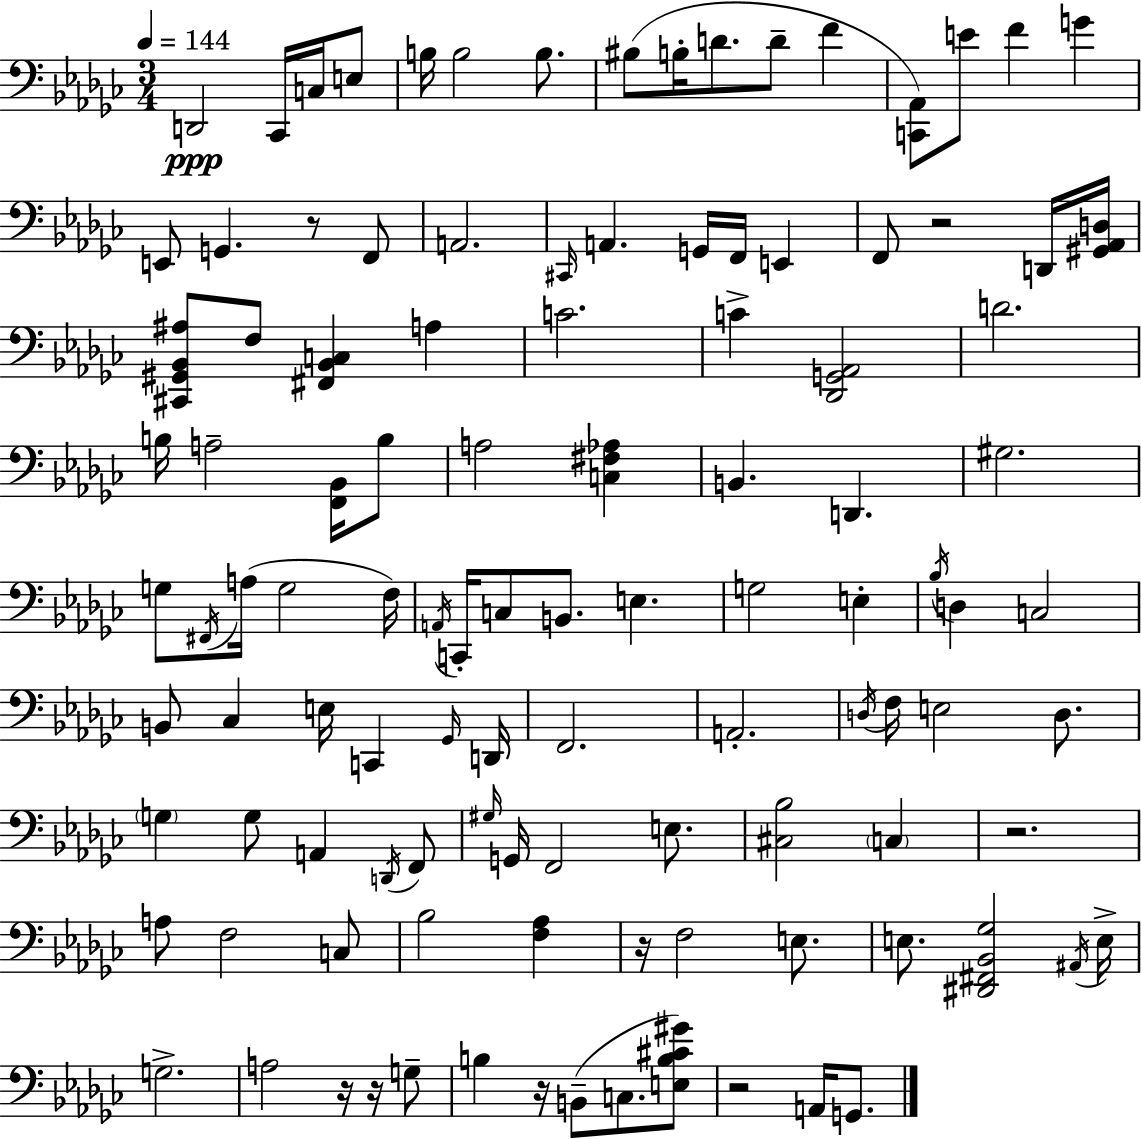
D2/h Cb2/s C3/s E3/e B3/s B3/h B3/e. B#3/e B3/s D4/e. D4/e F4/q [C2,Ab2]/e E4/e F4/q G4/q E2/e G2/q. R/e F2/e A2/h. {C#2/s} A2/q. G2/s F2/s E2/q F2/e R/h D2/s [G#2,Ab2,D3]/s [C#2,G#2,Bb2,A#3]/e F3/e [F#2,Bb2,C3]/q A3/q C4/h. C4/q [Db2,G2,Ab2]/h D4/h. B3/s A3/h [F2,Bb2]/s B3/e A3/h [C3,F#3,Ab3]/q B2/q. D2/q. G#3/h. G3/e {F#2/s} A3/s G3/h F3/s {A2/s} C2/s C3/e B2/e. E3/q. G3/h E3/q {Bb3/s} D3/q C3/h B2/e Cb3/q E3/s C2/q {Gb2/s} D2/s F2/h. A2/h. {D3/s} F3/s E3/h D3/e. G3/q G3/e A2/q {D2/s} F2/e {G#3/s} G2/s F2/h E3/e. [C#3,Bb3]/h C3/q R/h. A3/e F3/h C3/e Bb3/h [F3,Ab3]/q R/s F3/h E3/e. E3/e. [D#2,F#2,Bb2,Gb3]/h {A#2/s} E3/s G3/h. A3/h R/s R/s G3/e B3/q R/s B2/e C3/e. [E3,B3,C#4,G#4]/e R/h A2/s G2/e.